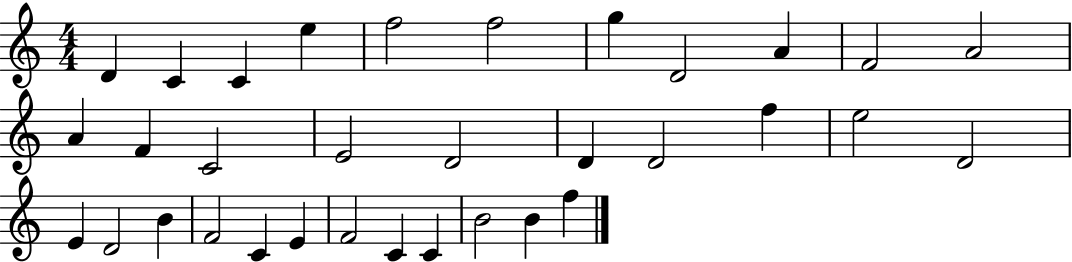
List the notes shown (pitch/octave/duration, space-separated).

D4/q C4/q C4/q E5/q F5/h F5/h G5/q D4/h A4/q F4/h A4/h A4/q F4/q C4/h E4/h D4/h D4/q D4/h F5/q E5/h D4/h E4/q D4/h B4/q F4/h C4/q E4/q F4/h C4/q C4/q B4/h B4/q F5/q